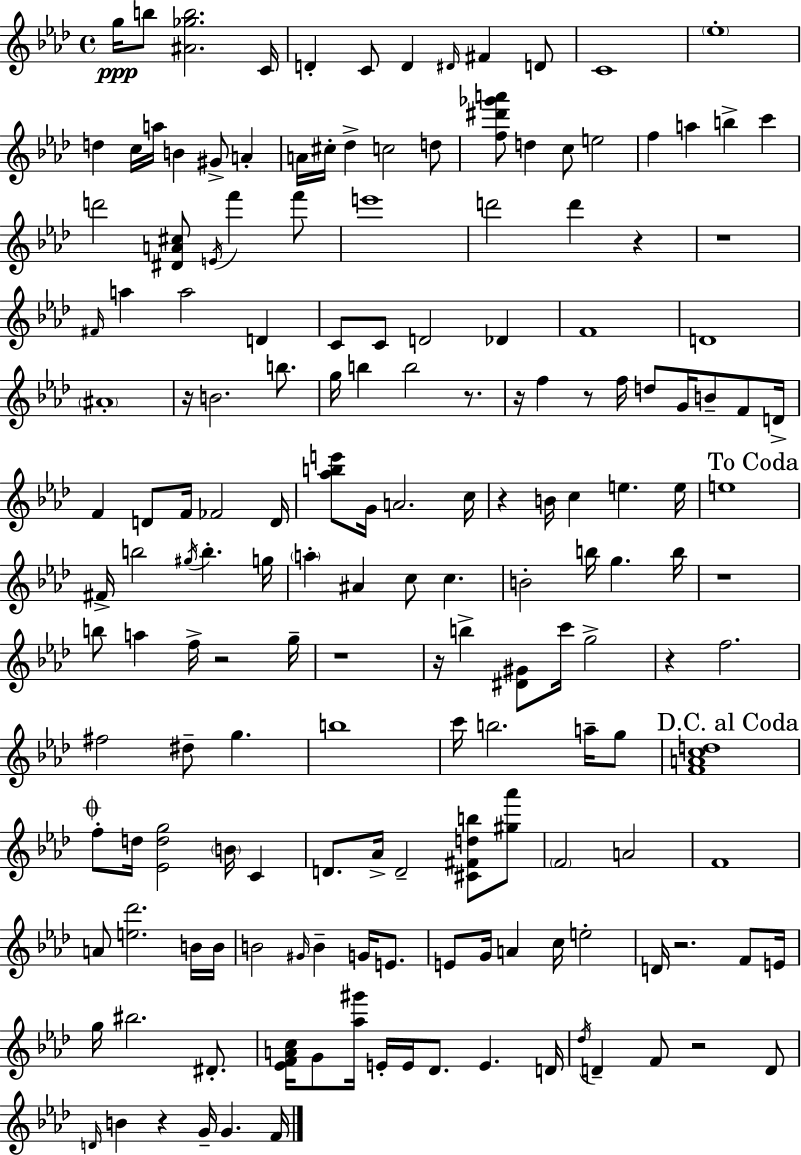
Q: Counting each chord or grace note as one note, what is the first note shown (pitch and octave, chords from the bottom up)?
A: G5